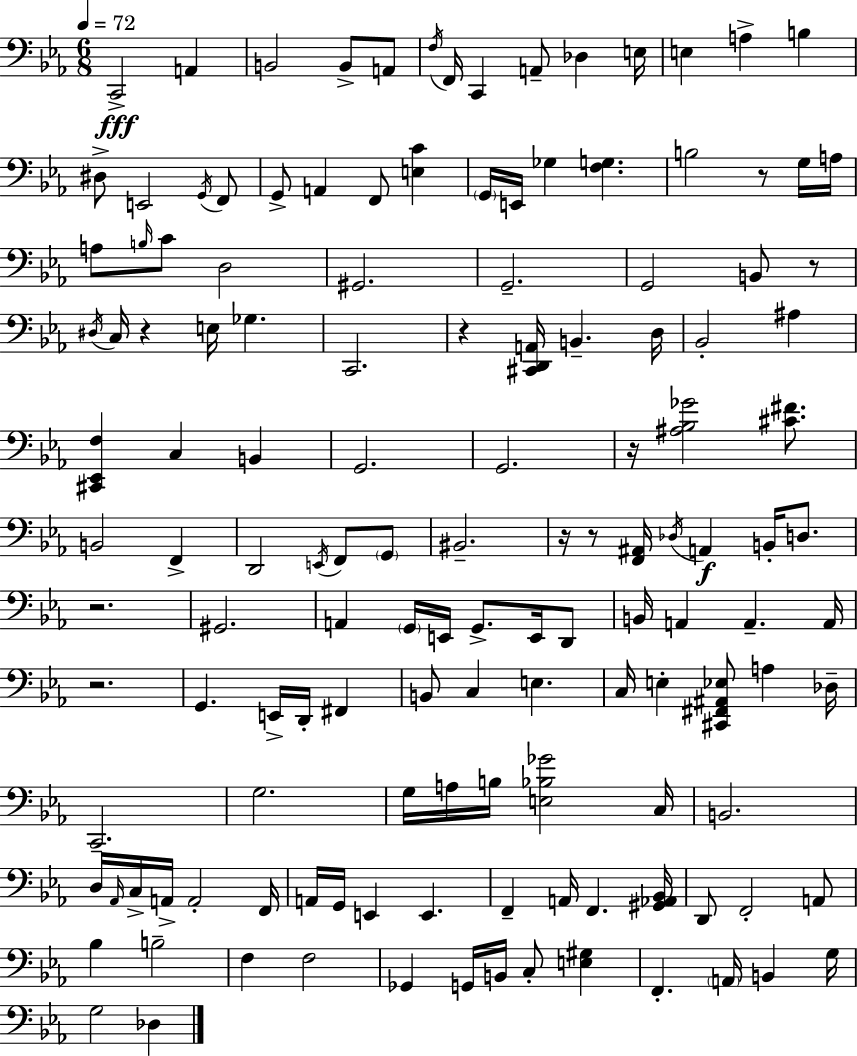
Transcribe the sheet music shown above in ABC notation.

X:1
T:
M:6/8
L:1/8
Q:1/4=72
K:Eb clef=bass
!fff!!accent!C,,4 =A,,2 | =B,,4 !accent!=B,, =A,, | {/F,/2} F,,/2 C,,2 !tenuto!=A,, _D,2 =E,/2 | =E,2 !accent!=A,2 =B,2 |
!accent!^D, =E,,4 {/G,,/2} F,, | !accent!G,, =A,,2 F,, [=E,C]2 | G,,/2 =E,,/2 _G,2 [F,=G,]3 | =B,4 z G,/2 =A,/2 |
=A, {=B,/2} C D,4 | ^G,,6 | !tenuto!G,,6 | G,,4 =B,, z |
{/^D,/2} C,/2 z2 =E,/2 _G,3 | C,,6 | z2 [^C,,D,,=A,,]/2 !tenuto!=B,,3 D,/2 | .B,,4 ^A,2 |
[^C,,E,,F,]2 =C,2 =B,,2 | G,,6 | G,,6 | z/2 [^A,B,_G]4 [^C^F]3/2 |
=B,,4 !accent!F,,2 | D,,4 {/=E,,/2} F,, G,, | !tenuto!^B,,6 | z/2 z [F,,^A,,]/2 {/_D,/2} !f!=A,,2 .=B,,/2 =D,3/2 |
z6 | ^G,,6 | =A,,2 G,,/2 =E,,/2 !accent!G,,3/2 =E,,/2 D,, | =B,,/2 =A,,2 !tenuto!=A,,3 =A,,/2 |
z6 | G,,3 !accent!=E,,/2 .D,,/2 ^F,,2 | =B,, C,2 =E,3 | C,/2 .=E,2 [^C,,^F,,^A,,_E,] =A,2 !tenuto!_D,/2 |
!tenuto!C,,6 | G,6 | G,/2 =A,/2 =B,/2 [=E,_B,_G]4 C,/2 | =B,,6 |
D,/2 {A,,/2} !accent!C,/2 !accent!=A,,/2 .=A,,4 F,,/2 | =A,,/2 G,,/2 =E,,2 =E,,3 | !tenuto!F,,2 =A,,/2 F,,3 [^G,,_A,,B,,]/2 | D,, .F,,4 =A,, |
B,2 !tenuto!=B,4 | F,2 F,4 | _G,,2 =G,,/2 =B,,/2 .C, [=E,^G,]2 | .F,,3 =A,,/2 =B,,2 G,/2 |
G,4 _D,2 |]